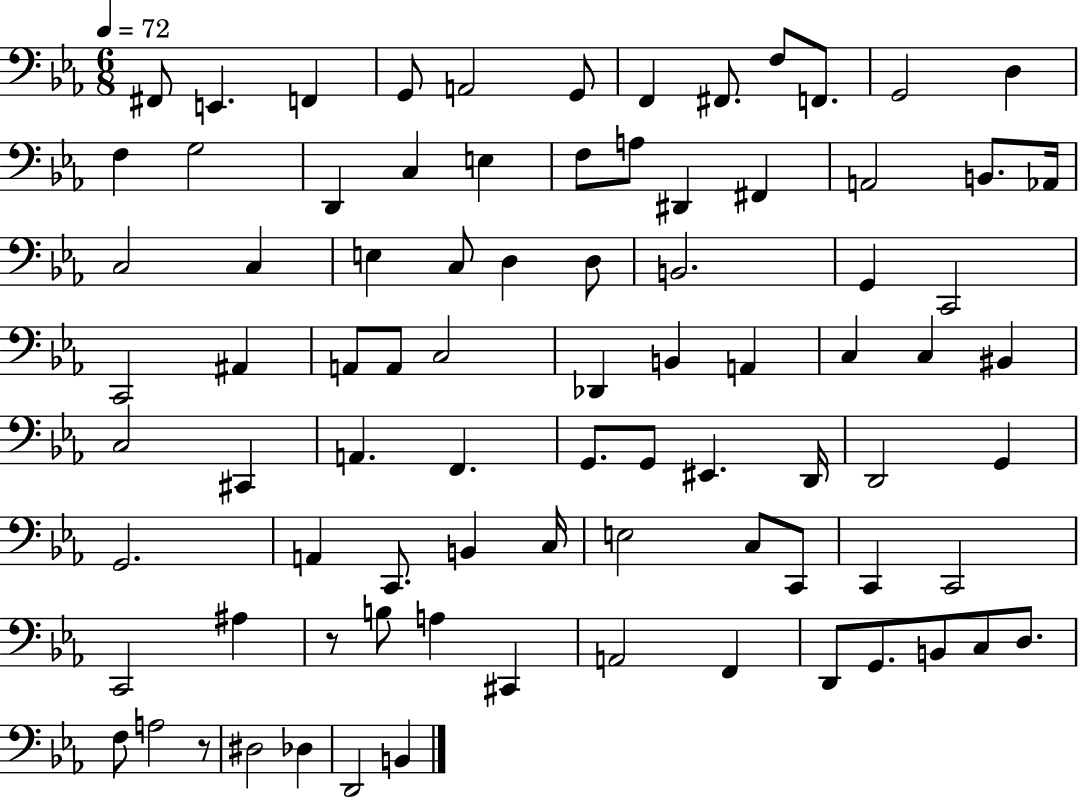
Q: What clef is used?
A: bass